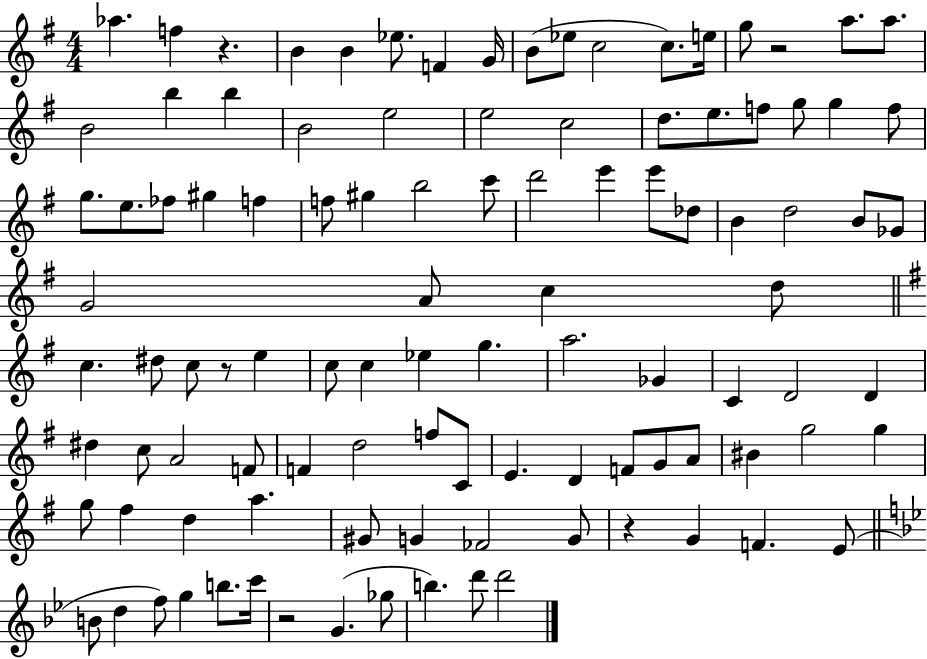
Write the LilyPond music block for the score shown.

{
  \clef treble
  \numericTimeSignature
  \time 4/4
  \key g \major
  aes''4. f''4 r4. | b'4 b'4 ees''8. f'4 g'16 | b'8( ees''8 c''2 c''8.) e''16 | g''8 r2 a''8. a''8. | \break b'2 b''4 b''4 | b'2 e''2 | e''2 c''2 | d''8. e''8. f''8 g''8 g''4 f''8 | \break g''8. e''8. fes''8 gis''4 f''4 | f''8 gis''4 b''2 c'''8 | d'''2 e'''4 e'''8 des''8 | b'4 d''2 b'8 ges'8 | \break g'2 a'8 c''4 d''8 | \bar "||" \break \key e \minor c''4. dis''8 c''8 r8 e''4 | c''8 c''4 ees''4 g''4. | a''2. ges'4 | c'4 d'2 d'4 | \break dis''4 c''8 a'2 f'8 | f'4 d''2 f''8 c'8 | e'4. d'4 f'8 g'8 a'8 | bis'4 g''2 g''4 | \break g''8 fis''4 d''4 a''4. | gis'8 g'4 fes'2 g'8 | r4 g'4 f'4. e'8( | \bar "||" \break \key bes \major b'8 d''4 f''8) g''4 b''8. c'''16 | r2 g'4.( ges''8 | b''4.) d'''8 d'''2 | \bar "|."
}